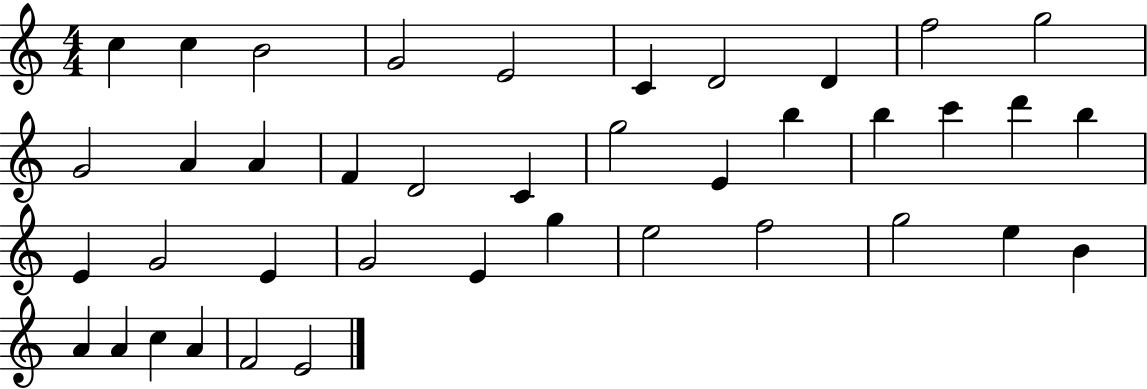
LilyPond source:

{
  \clef treble
  \numericTimeSignature
  \time 4/4
  \key c \major
  c''4 c''4 b'2 | g'2 e'2 | c'4 d'2 d'4 | f''2 g''2 | \break g'2 a'4 a'4 | f'4 d'2 c'4 | g''2 e'4 b''4 | b''4 c'''4 d'''4 b''4 | \break e'4 g'2 e'4 | g'2 e'4 g''4 | e''2 f''2 | g''2 e''4 b'4 | \break a'4 a'4 c''4 a'4 | f'2 e'2 | \bar "|."
}